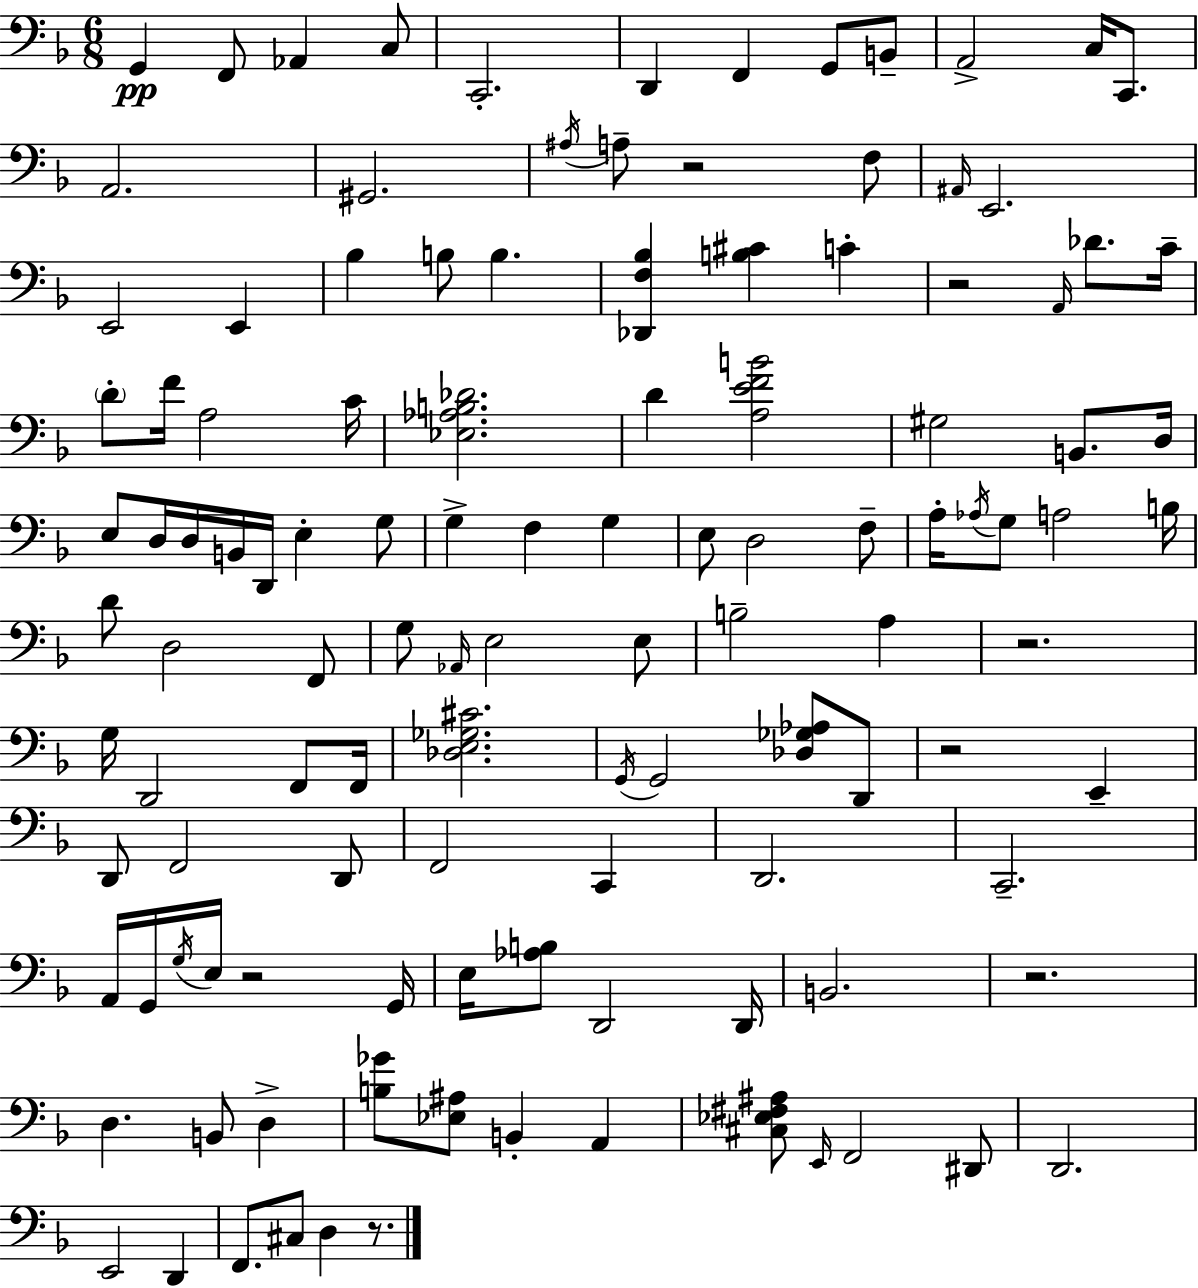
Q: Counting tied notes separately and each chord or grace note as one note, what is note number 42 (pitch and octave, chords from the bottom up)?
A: D3